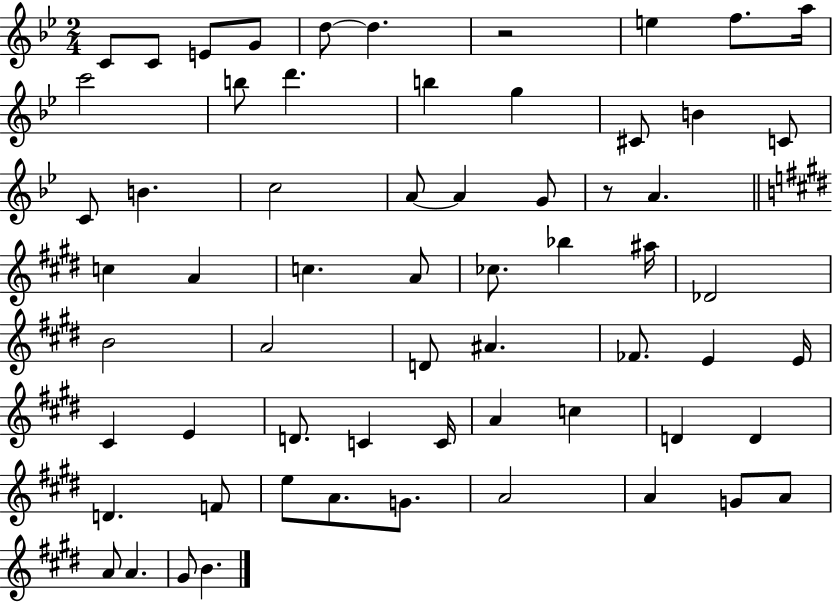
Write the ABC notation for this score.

X:1
T:
M:2/4
L:1/8
K:Bb
C C =E G | d- d3 | z4 | =e2 f3/2 a/2 |
c'4 | =b d'3 | =b2 g2 | ^C =B2 =C |
C =B3 | c4 | A- A2 G | z A3 ||
K:E
=c2 A2 | =c3 A | _c3/2 _b2 ^a/2 | _D4 |
B4 | A4 | =D ^A3 | _F3/2 E2 E/2 |
C2 E2 | =D3/2 =C2 =C/2 | A2 =c2 | =D2 =D2 |
=D3 =F | e A3/2 =G3/2 | A4 | A2 =G A |
A A3 | G B3 |]